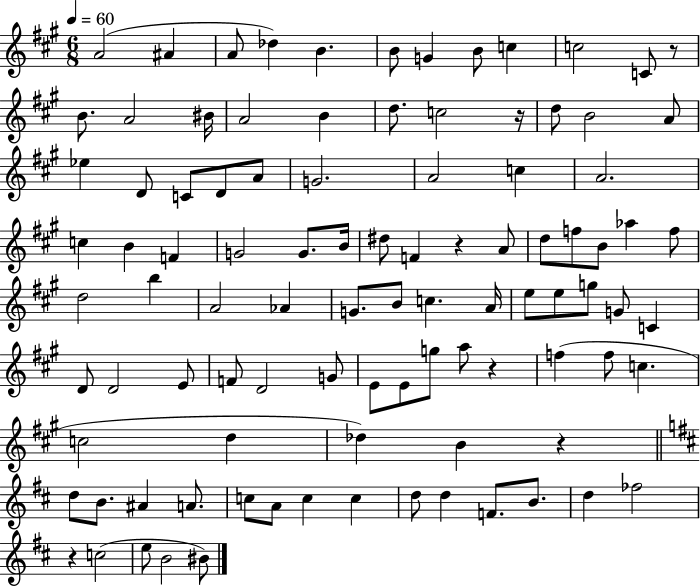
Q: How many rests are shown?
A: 6